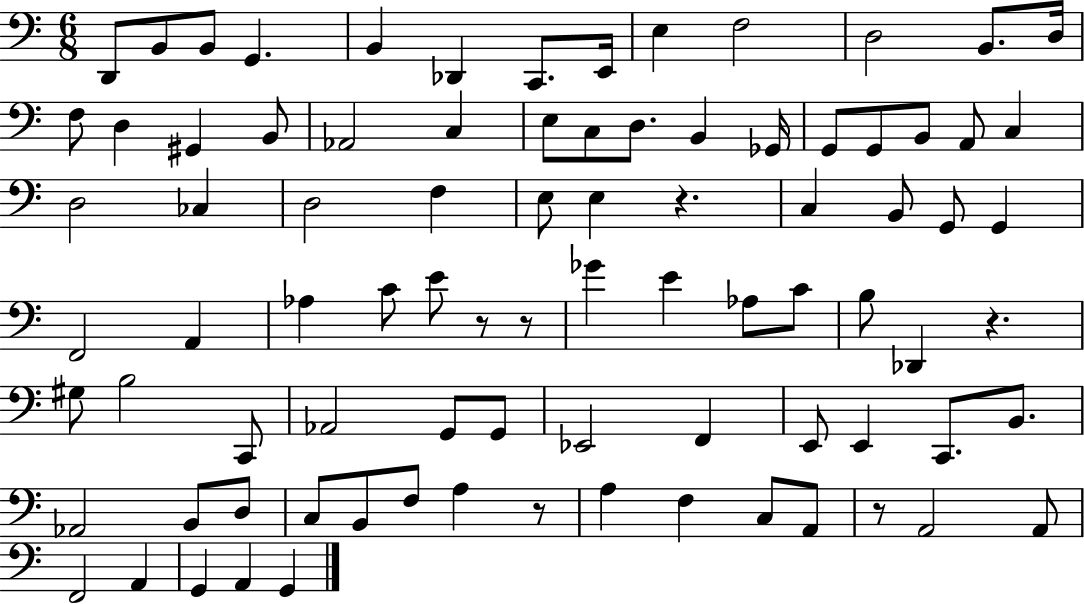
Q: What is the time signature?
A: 6/8